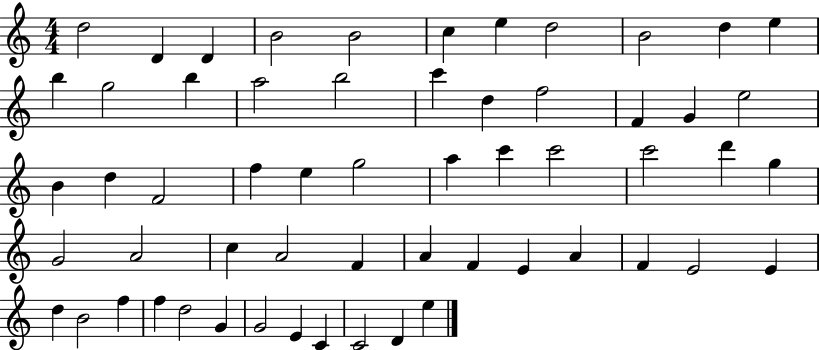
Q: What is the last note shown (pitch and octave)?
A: E5